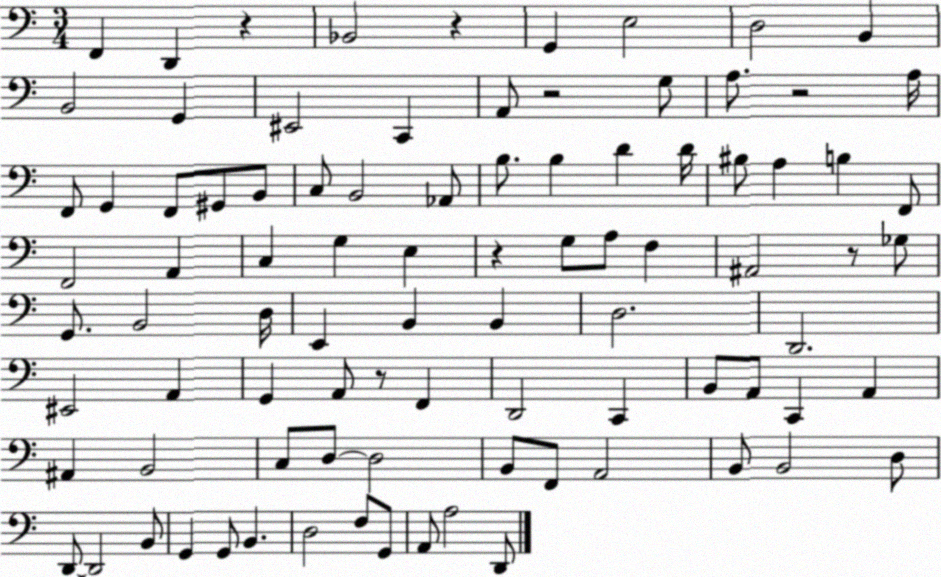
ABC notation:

X:1
T:
M:3/4
L:1/8
K:C clef=bass
F,,2 D,,2 z2 | _B,,4 z2 | G,,2 E,4 | D,4 B,,2 |
B,,4 G,,2 | ^E,,4 C,,2 | A,, z4 G, | A,3/2 z4 A,/2 |
F,, G,,2 F,, ^G,, B,, | C, B,,4 _A,, | B,3/2 B,2 D2 D/2 | ^B, A,2 =B,2 F,, |
F,,4 A,,2 | C,2 G,2 E,2 | z2 G, A, F,2 | ^A,,4 z _G, |
G,,3/2 B,,4 D,/2 | E,,2 B,,2 B,,2 | D,6 | D,,6 |
^E,,4 A,,2 | G,,2 A,, z F,,2 | D,,4 C,,2 | B,, A,, C,,2 A,,2 |
^A,,2 B,,4 | C, D,- D,4 | B,, F,, A,,4 | B,, B,,4 D, |
D,,- D,,4 B,, | G,,2 G,, B,,3 | D,4 F, G,, | A,, A,4 D,, |]